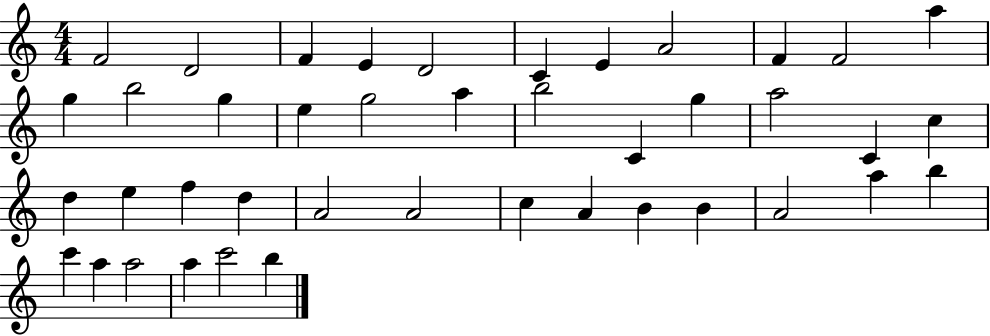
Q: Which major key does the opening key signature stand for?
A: C major